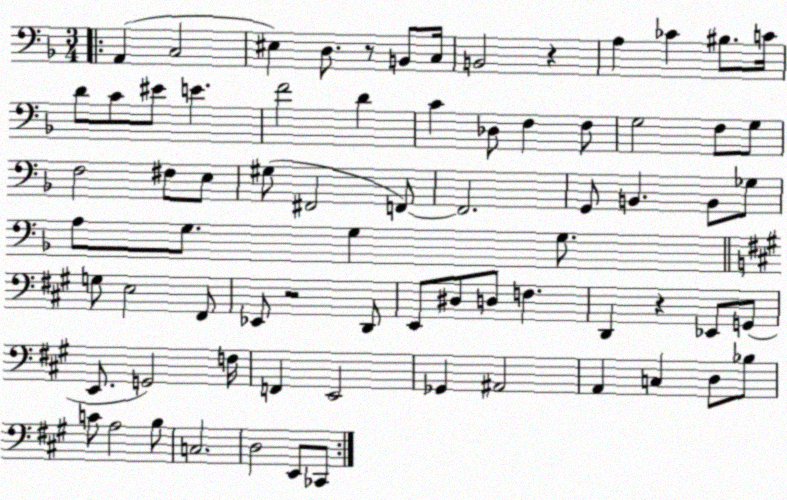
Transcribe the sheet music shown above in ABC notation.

X:1
T:
M:3/4
L:1/8
K:F clef=bass
|: (A,,2 C,4 | ^E,2) D,3/2 z =B,, C,/2 | =B,,4 z2 | A,2 _C2 ^B,3/2 =C/2 |
D C ^E =E3 | F4 D2 | C2 _D, F,2 F, | G,4 F, G, |
F,4 ^F, E, | (^G, ^F,,4 =F,,-) | F,,6 | G,, =B,,3 =B,, _G, |
A, G,3/2 G,2 G,3/2 ||
K:A clef=bass
=G, E,4 F,, | _E,, z4 D,, | E,, ^D, =D, =F,3 | D,,2 z2 _E,, (=G,, |
E,,3/2 =G,,4) =F,/2 | =F,,2 E,,4 | _G,,2 ^A,,4 | A,,2 =C,2 D, _B, |
=C A,4 B, | =C,6 | D,4 E,, _C,, :|